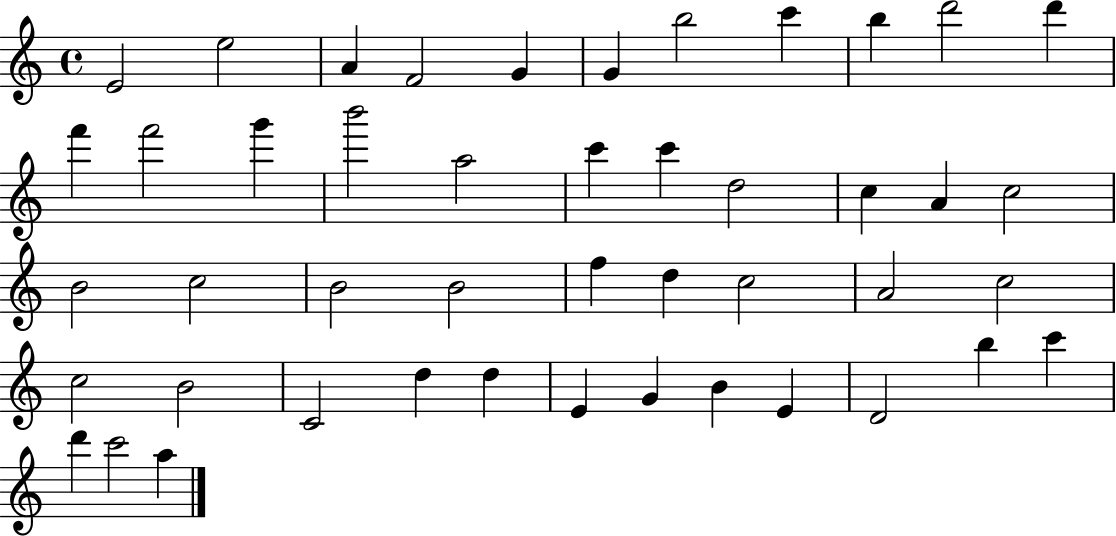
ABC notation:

X:1
T:
M:C
L:1/8
K:C
E4 e4 | A2 F4 G2 | G2 b4 c'2 | b2 d'4 d'2 |
f'2 f'4 g'2 | b'4 a4 | c'2 c'2 d4 | c2 A2 c4 |
B4 c4 | B4 B4 | f2 d2 c4 | A4 c4 |
c4 B4 | C4 d2 d2 | E2 G2 B2 E2 | D4 b2 c'2 |
d'2 c'4 a2 |]